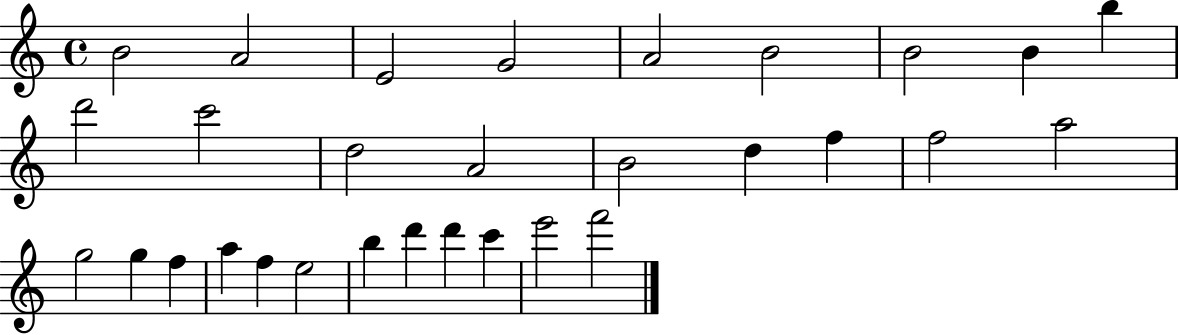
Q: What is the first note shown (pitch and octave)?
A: B4